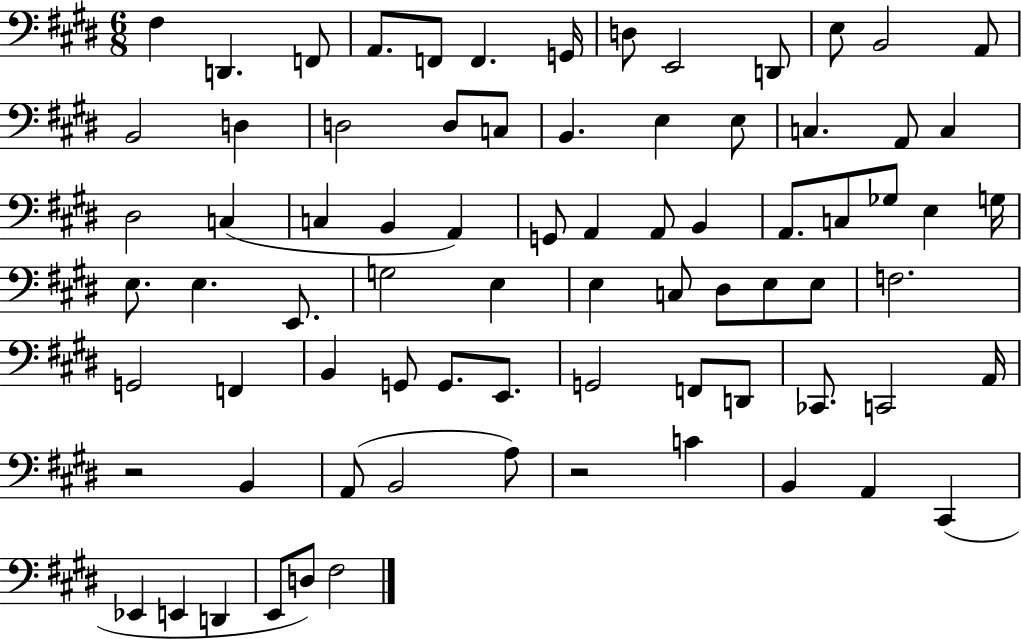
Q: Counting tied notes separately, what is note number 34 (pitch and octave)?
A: A2